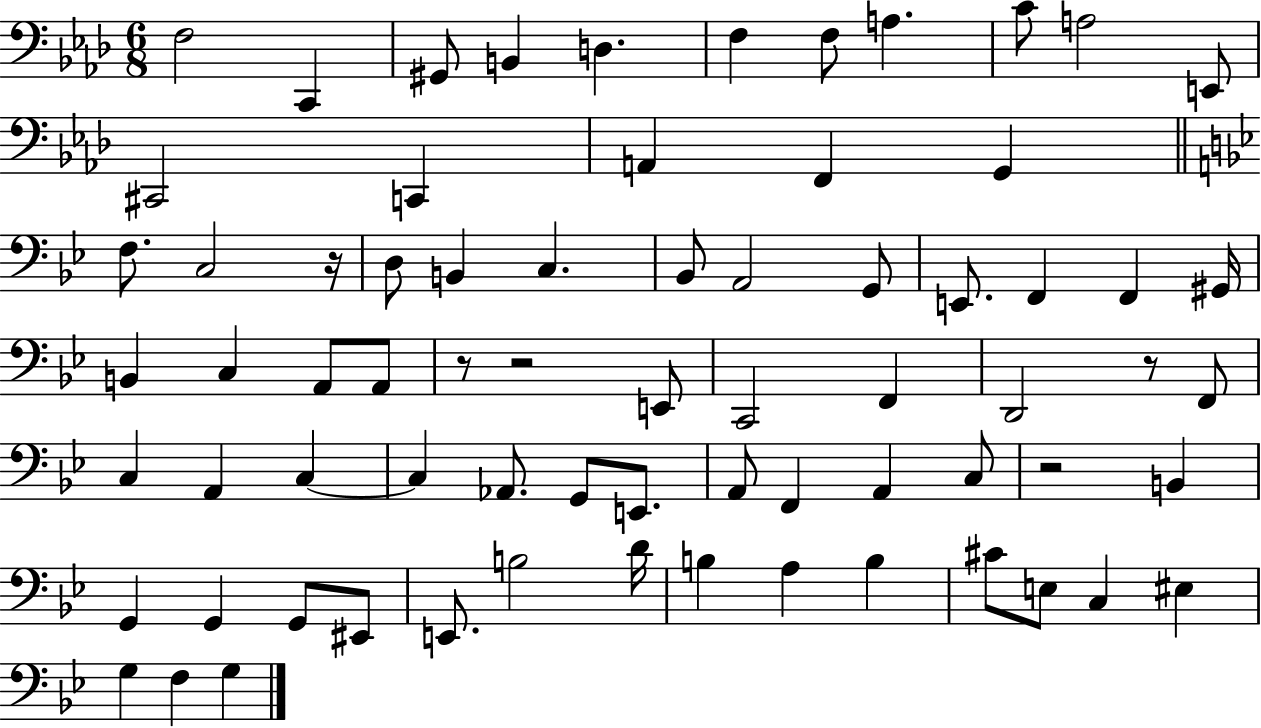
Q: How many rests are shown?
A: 5